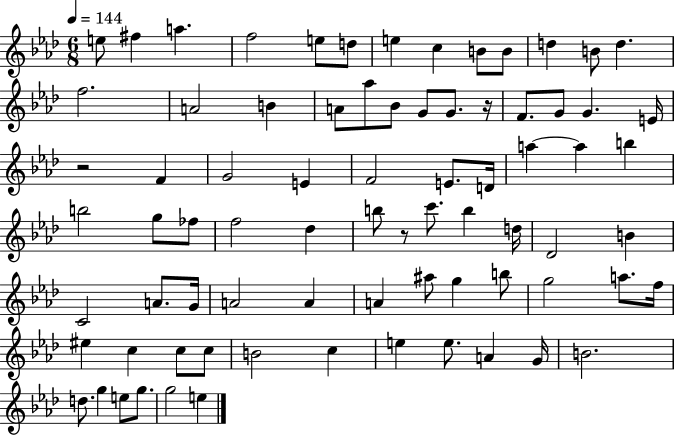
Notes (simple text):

E5/e F#5/q A5/q. F5/h E5/e D5/e E5/q C5/q B4/e B4/e D5/q B4/e D5/q. F5/h. A4/h B4/q A4/e Ab5/e Bb4/e G4/e G4/e. R/s F4/e. G4/e G4/q. E4/s R/h F4/q G4/h E4/q F4/h E4/e. D4/s A5/q A5/q B5/q B5/h G5/e Fb5/e F5/h Db5/q B5/e R/e C6/e. B5/q D5/s Db4/h B4/q C4/h A4/e. G4/s A4/h A4/q A4/q A#5/e G5/q B5/e G5/h A5/e. F5/s E#5/q C5/q C5/e C5/e B4/h C5/q E5/q E5/e. A4/q G4/s B4/h. D5/e. G5/q E5/e G5/e. G5/h E5/q